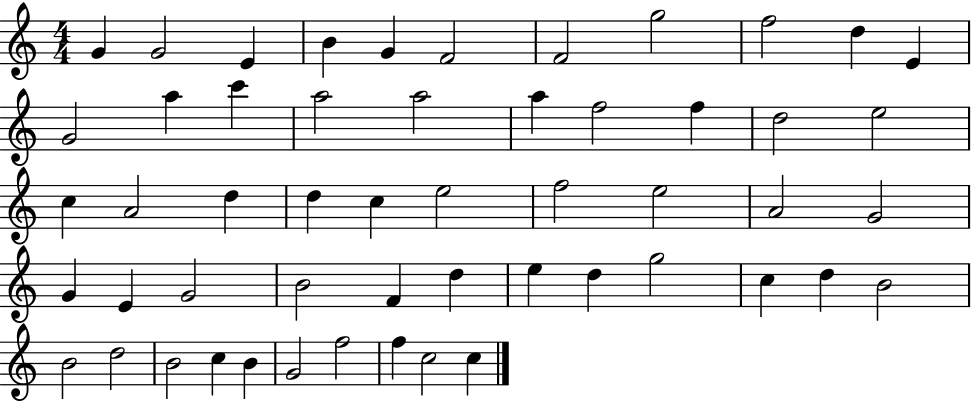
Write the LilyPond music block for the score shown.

{
  \clef treble
  \numericTimeSignature
  \time 4/4
  \key c \major
  g'4 g'2 e'4 | b'4 g'4 f'2 | f'2 g''2 | f''2 d''4 e'4 | \break g'2 a''4 c'''4 | a''2 a''2 | a''4 f''2 f''4 | d''2 e''2 | \break c''4 a'2 d''4 | d''4 c''4 e''2 | f''2 e''2 | a'2 g'2 | \break g'4 e'4 g'2 | b'2 f'4 d''4 | e''4 d''4 g''2 | c''4 d''4 b'2 | \break b'2 d''2 | b'2 c''4 b'4 | g'2 f''2 | f''4 c''2 c''4 | \break \bar "|."
}